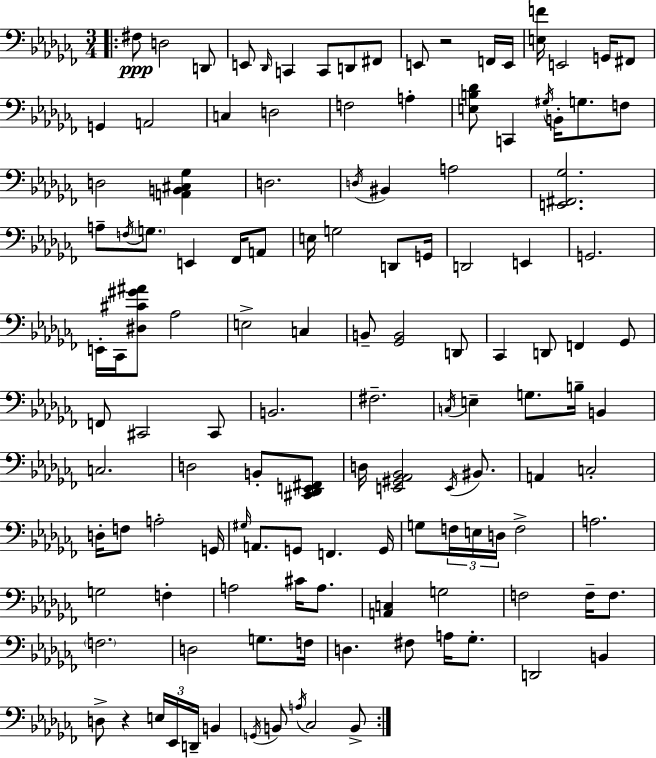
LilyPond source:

{
  \clef bass
  \numericTimeSignature
  \time 3/4
  \key aes \minor
  \repeat volta 2 { \bar ".|:" fis8\ppp d2 d,8 | e,8 \grace { des,16 } c,4 c,8 d,8 fis,8 | e,8 r2 f,16 e,16 | <e f'>16 e,2 g,16 fis,8 | \break g,4 a,2 | c4 d2 | f2 a4-. | <e b des'>8 c,4 \acciaccatura { gis16 } b,16-. g8. f8 | \break d2 <a, b, cis ges>4 | d2. | \acciaccatura { d16 } bis,4 a2 | <e, fis, ges>2. | \break a8-- \acciaccatura { f16 } \parenthesize g8. e,4 fes,16 a,8 | e16 g2 d,8 g,16 | d,2 e,4 | g,2. | \break e,16-. ces,16 <dis cis' gis' ais'>8 aes2 | e2-> c4 | b,8-- <ges, b,>2 d,8 | ces,4 d,8 f,4 ges,8 | \break f,8 cis,2 cis,8 | b,2. | fis2.-- | \acciaccatura { c16 } e4-- g8. b16-- b,4 | \break c2. | d2 b,8-. <cis, des, e, fis,>8 | d16 <e, gis, aes, bes,>2 \acciaccatura { e,16 } bis,8. | a,4 c2-. | \break d16-. f8 a2-. g,16 | \grace { gis16 } a,8. g,8 f,4. g,16 | g8 \tuplet 3/2 { f16 e16 d16 } f2-> | a2. | \break g2 f4-. | a2 cis'16 a8. | <a, c>4 g2 | f2 f16-- f8. | \break \parenthesize f2. | d2 g8. f16 | d4. fis8 a16 ges8.-. | d,2 b,4 | \break d8-> r4 \tuplet 3/2 { e16 ees,16 d,16-- } b,4 | \acciaccatura { g,16 } b,8 \acciaccatura { a16 } ces2 b,8-> | }
}